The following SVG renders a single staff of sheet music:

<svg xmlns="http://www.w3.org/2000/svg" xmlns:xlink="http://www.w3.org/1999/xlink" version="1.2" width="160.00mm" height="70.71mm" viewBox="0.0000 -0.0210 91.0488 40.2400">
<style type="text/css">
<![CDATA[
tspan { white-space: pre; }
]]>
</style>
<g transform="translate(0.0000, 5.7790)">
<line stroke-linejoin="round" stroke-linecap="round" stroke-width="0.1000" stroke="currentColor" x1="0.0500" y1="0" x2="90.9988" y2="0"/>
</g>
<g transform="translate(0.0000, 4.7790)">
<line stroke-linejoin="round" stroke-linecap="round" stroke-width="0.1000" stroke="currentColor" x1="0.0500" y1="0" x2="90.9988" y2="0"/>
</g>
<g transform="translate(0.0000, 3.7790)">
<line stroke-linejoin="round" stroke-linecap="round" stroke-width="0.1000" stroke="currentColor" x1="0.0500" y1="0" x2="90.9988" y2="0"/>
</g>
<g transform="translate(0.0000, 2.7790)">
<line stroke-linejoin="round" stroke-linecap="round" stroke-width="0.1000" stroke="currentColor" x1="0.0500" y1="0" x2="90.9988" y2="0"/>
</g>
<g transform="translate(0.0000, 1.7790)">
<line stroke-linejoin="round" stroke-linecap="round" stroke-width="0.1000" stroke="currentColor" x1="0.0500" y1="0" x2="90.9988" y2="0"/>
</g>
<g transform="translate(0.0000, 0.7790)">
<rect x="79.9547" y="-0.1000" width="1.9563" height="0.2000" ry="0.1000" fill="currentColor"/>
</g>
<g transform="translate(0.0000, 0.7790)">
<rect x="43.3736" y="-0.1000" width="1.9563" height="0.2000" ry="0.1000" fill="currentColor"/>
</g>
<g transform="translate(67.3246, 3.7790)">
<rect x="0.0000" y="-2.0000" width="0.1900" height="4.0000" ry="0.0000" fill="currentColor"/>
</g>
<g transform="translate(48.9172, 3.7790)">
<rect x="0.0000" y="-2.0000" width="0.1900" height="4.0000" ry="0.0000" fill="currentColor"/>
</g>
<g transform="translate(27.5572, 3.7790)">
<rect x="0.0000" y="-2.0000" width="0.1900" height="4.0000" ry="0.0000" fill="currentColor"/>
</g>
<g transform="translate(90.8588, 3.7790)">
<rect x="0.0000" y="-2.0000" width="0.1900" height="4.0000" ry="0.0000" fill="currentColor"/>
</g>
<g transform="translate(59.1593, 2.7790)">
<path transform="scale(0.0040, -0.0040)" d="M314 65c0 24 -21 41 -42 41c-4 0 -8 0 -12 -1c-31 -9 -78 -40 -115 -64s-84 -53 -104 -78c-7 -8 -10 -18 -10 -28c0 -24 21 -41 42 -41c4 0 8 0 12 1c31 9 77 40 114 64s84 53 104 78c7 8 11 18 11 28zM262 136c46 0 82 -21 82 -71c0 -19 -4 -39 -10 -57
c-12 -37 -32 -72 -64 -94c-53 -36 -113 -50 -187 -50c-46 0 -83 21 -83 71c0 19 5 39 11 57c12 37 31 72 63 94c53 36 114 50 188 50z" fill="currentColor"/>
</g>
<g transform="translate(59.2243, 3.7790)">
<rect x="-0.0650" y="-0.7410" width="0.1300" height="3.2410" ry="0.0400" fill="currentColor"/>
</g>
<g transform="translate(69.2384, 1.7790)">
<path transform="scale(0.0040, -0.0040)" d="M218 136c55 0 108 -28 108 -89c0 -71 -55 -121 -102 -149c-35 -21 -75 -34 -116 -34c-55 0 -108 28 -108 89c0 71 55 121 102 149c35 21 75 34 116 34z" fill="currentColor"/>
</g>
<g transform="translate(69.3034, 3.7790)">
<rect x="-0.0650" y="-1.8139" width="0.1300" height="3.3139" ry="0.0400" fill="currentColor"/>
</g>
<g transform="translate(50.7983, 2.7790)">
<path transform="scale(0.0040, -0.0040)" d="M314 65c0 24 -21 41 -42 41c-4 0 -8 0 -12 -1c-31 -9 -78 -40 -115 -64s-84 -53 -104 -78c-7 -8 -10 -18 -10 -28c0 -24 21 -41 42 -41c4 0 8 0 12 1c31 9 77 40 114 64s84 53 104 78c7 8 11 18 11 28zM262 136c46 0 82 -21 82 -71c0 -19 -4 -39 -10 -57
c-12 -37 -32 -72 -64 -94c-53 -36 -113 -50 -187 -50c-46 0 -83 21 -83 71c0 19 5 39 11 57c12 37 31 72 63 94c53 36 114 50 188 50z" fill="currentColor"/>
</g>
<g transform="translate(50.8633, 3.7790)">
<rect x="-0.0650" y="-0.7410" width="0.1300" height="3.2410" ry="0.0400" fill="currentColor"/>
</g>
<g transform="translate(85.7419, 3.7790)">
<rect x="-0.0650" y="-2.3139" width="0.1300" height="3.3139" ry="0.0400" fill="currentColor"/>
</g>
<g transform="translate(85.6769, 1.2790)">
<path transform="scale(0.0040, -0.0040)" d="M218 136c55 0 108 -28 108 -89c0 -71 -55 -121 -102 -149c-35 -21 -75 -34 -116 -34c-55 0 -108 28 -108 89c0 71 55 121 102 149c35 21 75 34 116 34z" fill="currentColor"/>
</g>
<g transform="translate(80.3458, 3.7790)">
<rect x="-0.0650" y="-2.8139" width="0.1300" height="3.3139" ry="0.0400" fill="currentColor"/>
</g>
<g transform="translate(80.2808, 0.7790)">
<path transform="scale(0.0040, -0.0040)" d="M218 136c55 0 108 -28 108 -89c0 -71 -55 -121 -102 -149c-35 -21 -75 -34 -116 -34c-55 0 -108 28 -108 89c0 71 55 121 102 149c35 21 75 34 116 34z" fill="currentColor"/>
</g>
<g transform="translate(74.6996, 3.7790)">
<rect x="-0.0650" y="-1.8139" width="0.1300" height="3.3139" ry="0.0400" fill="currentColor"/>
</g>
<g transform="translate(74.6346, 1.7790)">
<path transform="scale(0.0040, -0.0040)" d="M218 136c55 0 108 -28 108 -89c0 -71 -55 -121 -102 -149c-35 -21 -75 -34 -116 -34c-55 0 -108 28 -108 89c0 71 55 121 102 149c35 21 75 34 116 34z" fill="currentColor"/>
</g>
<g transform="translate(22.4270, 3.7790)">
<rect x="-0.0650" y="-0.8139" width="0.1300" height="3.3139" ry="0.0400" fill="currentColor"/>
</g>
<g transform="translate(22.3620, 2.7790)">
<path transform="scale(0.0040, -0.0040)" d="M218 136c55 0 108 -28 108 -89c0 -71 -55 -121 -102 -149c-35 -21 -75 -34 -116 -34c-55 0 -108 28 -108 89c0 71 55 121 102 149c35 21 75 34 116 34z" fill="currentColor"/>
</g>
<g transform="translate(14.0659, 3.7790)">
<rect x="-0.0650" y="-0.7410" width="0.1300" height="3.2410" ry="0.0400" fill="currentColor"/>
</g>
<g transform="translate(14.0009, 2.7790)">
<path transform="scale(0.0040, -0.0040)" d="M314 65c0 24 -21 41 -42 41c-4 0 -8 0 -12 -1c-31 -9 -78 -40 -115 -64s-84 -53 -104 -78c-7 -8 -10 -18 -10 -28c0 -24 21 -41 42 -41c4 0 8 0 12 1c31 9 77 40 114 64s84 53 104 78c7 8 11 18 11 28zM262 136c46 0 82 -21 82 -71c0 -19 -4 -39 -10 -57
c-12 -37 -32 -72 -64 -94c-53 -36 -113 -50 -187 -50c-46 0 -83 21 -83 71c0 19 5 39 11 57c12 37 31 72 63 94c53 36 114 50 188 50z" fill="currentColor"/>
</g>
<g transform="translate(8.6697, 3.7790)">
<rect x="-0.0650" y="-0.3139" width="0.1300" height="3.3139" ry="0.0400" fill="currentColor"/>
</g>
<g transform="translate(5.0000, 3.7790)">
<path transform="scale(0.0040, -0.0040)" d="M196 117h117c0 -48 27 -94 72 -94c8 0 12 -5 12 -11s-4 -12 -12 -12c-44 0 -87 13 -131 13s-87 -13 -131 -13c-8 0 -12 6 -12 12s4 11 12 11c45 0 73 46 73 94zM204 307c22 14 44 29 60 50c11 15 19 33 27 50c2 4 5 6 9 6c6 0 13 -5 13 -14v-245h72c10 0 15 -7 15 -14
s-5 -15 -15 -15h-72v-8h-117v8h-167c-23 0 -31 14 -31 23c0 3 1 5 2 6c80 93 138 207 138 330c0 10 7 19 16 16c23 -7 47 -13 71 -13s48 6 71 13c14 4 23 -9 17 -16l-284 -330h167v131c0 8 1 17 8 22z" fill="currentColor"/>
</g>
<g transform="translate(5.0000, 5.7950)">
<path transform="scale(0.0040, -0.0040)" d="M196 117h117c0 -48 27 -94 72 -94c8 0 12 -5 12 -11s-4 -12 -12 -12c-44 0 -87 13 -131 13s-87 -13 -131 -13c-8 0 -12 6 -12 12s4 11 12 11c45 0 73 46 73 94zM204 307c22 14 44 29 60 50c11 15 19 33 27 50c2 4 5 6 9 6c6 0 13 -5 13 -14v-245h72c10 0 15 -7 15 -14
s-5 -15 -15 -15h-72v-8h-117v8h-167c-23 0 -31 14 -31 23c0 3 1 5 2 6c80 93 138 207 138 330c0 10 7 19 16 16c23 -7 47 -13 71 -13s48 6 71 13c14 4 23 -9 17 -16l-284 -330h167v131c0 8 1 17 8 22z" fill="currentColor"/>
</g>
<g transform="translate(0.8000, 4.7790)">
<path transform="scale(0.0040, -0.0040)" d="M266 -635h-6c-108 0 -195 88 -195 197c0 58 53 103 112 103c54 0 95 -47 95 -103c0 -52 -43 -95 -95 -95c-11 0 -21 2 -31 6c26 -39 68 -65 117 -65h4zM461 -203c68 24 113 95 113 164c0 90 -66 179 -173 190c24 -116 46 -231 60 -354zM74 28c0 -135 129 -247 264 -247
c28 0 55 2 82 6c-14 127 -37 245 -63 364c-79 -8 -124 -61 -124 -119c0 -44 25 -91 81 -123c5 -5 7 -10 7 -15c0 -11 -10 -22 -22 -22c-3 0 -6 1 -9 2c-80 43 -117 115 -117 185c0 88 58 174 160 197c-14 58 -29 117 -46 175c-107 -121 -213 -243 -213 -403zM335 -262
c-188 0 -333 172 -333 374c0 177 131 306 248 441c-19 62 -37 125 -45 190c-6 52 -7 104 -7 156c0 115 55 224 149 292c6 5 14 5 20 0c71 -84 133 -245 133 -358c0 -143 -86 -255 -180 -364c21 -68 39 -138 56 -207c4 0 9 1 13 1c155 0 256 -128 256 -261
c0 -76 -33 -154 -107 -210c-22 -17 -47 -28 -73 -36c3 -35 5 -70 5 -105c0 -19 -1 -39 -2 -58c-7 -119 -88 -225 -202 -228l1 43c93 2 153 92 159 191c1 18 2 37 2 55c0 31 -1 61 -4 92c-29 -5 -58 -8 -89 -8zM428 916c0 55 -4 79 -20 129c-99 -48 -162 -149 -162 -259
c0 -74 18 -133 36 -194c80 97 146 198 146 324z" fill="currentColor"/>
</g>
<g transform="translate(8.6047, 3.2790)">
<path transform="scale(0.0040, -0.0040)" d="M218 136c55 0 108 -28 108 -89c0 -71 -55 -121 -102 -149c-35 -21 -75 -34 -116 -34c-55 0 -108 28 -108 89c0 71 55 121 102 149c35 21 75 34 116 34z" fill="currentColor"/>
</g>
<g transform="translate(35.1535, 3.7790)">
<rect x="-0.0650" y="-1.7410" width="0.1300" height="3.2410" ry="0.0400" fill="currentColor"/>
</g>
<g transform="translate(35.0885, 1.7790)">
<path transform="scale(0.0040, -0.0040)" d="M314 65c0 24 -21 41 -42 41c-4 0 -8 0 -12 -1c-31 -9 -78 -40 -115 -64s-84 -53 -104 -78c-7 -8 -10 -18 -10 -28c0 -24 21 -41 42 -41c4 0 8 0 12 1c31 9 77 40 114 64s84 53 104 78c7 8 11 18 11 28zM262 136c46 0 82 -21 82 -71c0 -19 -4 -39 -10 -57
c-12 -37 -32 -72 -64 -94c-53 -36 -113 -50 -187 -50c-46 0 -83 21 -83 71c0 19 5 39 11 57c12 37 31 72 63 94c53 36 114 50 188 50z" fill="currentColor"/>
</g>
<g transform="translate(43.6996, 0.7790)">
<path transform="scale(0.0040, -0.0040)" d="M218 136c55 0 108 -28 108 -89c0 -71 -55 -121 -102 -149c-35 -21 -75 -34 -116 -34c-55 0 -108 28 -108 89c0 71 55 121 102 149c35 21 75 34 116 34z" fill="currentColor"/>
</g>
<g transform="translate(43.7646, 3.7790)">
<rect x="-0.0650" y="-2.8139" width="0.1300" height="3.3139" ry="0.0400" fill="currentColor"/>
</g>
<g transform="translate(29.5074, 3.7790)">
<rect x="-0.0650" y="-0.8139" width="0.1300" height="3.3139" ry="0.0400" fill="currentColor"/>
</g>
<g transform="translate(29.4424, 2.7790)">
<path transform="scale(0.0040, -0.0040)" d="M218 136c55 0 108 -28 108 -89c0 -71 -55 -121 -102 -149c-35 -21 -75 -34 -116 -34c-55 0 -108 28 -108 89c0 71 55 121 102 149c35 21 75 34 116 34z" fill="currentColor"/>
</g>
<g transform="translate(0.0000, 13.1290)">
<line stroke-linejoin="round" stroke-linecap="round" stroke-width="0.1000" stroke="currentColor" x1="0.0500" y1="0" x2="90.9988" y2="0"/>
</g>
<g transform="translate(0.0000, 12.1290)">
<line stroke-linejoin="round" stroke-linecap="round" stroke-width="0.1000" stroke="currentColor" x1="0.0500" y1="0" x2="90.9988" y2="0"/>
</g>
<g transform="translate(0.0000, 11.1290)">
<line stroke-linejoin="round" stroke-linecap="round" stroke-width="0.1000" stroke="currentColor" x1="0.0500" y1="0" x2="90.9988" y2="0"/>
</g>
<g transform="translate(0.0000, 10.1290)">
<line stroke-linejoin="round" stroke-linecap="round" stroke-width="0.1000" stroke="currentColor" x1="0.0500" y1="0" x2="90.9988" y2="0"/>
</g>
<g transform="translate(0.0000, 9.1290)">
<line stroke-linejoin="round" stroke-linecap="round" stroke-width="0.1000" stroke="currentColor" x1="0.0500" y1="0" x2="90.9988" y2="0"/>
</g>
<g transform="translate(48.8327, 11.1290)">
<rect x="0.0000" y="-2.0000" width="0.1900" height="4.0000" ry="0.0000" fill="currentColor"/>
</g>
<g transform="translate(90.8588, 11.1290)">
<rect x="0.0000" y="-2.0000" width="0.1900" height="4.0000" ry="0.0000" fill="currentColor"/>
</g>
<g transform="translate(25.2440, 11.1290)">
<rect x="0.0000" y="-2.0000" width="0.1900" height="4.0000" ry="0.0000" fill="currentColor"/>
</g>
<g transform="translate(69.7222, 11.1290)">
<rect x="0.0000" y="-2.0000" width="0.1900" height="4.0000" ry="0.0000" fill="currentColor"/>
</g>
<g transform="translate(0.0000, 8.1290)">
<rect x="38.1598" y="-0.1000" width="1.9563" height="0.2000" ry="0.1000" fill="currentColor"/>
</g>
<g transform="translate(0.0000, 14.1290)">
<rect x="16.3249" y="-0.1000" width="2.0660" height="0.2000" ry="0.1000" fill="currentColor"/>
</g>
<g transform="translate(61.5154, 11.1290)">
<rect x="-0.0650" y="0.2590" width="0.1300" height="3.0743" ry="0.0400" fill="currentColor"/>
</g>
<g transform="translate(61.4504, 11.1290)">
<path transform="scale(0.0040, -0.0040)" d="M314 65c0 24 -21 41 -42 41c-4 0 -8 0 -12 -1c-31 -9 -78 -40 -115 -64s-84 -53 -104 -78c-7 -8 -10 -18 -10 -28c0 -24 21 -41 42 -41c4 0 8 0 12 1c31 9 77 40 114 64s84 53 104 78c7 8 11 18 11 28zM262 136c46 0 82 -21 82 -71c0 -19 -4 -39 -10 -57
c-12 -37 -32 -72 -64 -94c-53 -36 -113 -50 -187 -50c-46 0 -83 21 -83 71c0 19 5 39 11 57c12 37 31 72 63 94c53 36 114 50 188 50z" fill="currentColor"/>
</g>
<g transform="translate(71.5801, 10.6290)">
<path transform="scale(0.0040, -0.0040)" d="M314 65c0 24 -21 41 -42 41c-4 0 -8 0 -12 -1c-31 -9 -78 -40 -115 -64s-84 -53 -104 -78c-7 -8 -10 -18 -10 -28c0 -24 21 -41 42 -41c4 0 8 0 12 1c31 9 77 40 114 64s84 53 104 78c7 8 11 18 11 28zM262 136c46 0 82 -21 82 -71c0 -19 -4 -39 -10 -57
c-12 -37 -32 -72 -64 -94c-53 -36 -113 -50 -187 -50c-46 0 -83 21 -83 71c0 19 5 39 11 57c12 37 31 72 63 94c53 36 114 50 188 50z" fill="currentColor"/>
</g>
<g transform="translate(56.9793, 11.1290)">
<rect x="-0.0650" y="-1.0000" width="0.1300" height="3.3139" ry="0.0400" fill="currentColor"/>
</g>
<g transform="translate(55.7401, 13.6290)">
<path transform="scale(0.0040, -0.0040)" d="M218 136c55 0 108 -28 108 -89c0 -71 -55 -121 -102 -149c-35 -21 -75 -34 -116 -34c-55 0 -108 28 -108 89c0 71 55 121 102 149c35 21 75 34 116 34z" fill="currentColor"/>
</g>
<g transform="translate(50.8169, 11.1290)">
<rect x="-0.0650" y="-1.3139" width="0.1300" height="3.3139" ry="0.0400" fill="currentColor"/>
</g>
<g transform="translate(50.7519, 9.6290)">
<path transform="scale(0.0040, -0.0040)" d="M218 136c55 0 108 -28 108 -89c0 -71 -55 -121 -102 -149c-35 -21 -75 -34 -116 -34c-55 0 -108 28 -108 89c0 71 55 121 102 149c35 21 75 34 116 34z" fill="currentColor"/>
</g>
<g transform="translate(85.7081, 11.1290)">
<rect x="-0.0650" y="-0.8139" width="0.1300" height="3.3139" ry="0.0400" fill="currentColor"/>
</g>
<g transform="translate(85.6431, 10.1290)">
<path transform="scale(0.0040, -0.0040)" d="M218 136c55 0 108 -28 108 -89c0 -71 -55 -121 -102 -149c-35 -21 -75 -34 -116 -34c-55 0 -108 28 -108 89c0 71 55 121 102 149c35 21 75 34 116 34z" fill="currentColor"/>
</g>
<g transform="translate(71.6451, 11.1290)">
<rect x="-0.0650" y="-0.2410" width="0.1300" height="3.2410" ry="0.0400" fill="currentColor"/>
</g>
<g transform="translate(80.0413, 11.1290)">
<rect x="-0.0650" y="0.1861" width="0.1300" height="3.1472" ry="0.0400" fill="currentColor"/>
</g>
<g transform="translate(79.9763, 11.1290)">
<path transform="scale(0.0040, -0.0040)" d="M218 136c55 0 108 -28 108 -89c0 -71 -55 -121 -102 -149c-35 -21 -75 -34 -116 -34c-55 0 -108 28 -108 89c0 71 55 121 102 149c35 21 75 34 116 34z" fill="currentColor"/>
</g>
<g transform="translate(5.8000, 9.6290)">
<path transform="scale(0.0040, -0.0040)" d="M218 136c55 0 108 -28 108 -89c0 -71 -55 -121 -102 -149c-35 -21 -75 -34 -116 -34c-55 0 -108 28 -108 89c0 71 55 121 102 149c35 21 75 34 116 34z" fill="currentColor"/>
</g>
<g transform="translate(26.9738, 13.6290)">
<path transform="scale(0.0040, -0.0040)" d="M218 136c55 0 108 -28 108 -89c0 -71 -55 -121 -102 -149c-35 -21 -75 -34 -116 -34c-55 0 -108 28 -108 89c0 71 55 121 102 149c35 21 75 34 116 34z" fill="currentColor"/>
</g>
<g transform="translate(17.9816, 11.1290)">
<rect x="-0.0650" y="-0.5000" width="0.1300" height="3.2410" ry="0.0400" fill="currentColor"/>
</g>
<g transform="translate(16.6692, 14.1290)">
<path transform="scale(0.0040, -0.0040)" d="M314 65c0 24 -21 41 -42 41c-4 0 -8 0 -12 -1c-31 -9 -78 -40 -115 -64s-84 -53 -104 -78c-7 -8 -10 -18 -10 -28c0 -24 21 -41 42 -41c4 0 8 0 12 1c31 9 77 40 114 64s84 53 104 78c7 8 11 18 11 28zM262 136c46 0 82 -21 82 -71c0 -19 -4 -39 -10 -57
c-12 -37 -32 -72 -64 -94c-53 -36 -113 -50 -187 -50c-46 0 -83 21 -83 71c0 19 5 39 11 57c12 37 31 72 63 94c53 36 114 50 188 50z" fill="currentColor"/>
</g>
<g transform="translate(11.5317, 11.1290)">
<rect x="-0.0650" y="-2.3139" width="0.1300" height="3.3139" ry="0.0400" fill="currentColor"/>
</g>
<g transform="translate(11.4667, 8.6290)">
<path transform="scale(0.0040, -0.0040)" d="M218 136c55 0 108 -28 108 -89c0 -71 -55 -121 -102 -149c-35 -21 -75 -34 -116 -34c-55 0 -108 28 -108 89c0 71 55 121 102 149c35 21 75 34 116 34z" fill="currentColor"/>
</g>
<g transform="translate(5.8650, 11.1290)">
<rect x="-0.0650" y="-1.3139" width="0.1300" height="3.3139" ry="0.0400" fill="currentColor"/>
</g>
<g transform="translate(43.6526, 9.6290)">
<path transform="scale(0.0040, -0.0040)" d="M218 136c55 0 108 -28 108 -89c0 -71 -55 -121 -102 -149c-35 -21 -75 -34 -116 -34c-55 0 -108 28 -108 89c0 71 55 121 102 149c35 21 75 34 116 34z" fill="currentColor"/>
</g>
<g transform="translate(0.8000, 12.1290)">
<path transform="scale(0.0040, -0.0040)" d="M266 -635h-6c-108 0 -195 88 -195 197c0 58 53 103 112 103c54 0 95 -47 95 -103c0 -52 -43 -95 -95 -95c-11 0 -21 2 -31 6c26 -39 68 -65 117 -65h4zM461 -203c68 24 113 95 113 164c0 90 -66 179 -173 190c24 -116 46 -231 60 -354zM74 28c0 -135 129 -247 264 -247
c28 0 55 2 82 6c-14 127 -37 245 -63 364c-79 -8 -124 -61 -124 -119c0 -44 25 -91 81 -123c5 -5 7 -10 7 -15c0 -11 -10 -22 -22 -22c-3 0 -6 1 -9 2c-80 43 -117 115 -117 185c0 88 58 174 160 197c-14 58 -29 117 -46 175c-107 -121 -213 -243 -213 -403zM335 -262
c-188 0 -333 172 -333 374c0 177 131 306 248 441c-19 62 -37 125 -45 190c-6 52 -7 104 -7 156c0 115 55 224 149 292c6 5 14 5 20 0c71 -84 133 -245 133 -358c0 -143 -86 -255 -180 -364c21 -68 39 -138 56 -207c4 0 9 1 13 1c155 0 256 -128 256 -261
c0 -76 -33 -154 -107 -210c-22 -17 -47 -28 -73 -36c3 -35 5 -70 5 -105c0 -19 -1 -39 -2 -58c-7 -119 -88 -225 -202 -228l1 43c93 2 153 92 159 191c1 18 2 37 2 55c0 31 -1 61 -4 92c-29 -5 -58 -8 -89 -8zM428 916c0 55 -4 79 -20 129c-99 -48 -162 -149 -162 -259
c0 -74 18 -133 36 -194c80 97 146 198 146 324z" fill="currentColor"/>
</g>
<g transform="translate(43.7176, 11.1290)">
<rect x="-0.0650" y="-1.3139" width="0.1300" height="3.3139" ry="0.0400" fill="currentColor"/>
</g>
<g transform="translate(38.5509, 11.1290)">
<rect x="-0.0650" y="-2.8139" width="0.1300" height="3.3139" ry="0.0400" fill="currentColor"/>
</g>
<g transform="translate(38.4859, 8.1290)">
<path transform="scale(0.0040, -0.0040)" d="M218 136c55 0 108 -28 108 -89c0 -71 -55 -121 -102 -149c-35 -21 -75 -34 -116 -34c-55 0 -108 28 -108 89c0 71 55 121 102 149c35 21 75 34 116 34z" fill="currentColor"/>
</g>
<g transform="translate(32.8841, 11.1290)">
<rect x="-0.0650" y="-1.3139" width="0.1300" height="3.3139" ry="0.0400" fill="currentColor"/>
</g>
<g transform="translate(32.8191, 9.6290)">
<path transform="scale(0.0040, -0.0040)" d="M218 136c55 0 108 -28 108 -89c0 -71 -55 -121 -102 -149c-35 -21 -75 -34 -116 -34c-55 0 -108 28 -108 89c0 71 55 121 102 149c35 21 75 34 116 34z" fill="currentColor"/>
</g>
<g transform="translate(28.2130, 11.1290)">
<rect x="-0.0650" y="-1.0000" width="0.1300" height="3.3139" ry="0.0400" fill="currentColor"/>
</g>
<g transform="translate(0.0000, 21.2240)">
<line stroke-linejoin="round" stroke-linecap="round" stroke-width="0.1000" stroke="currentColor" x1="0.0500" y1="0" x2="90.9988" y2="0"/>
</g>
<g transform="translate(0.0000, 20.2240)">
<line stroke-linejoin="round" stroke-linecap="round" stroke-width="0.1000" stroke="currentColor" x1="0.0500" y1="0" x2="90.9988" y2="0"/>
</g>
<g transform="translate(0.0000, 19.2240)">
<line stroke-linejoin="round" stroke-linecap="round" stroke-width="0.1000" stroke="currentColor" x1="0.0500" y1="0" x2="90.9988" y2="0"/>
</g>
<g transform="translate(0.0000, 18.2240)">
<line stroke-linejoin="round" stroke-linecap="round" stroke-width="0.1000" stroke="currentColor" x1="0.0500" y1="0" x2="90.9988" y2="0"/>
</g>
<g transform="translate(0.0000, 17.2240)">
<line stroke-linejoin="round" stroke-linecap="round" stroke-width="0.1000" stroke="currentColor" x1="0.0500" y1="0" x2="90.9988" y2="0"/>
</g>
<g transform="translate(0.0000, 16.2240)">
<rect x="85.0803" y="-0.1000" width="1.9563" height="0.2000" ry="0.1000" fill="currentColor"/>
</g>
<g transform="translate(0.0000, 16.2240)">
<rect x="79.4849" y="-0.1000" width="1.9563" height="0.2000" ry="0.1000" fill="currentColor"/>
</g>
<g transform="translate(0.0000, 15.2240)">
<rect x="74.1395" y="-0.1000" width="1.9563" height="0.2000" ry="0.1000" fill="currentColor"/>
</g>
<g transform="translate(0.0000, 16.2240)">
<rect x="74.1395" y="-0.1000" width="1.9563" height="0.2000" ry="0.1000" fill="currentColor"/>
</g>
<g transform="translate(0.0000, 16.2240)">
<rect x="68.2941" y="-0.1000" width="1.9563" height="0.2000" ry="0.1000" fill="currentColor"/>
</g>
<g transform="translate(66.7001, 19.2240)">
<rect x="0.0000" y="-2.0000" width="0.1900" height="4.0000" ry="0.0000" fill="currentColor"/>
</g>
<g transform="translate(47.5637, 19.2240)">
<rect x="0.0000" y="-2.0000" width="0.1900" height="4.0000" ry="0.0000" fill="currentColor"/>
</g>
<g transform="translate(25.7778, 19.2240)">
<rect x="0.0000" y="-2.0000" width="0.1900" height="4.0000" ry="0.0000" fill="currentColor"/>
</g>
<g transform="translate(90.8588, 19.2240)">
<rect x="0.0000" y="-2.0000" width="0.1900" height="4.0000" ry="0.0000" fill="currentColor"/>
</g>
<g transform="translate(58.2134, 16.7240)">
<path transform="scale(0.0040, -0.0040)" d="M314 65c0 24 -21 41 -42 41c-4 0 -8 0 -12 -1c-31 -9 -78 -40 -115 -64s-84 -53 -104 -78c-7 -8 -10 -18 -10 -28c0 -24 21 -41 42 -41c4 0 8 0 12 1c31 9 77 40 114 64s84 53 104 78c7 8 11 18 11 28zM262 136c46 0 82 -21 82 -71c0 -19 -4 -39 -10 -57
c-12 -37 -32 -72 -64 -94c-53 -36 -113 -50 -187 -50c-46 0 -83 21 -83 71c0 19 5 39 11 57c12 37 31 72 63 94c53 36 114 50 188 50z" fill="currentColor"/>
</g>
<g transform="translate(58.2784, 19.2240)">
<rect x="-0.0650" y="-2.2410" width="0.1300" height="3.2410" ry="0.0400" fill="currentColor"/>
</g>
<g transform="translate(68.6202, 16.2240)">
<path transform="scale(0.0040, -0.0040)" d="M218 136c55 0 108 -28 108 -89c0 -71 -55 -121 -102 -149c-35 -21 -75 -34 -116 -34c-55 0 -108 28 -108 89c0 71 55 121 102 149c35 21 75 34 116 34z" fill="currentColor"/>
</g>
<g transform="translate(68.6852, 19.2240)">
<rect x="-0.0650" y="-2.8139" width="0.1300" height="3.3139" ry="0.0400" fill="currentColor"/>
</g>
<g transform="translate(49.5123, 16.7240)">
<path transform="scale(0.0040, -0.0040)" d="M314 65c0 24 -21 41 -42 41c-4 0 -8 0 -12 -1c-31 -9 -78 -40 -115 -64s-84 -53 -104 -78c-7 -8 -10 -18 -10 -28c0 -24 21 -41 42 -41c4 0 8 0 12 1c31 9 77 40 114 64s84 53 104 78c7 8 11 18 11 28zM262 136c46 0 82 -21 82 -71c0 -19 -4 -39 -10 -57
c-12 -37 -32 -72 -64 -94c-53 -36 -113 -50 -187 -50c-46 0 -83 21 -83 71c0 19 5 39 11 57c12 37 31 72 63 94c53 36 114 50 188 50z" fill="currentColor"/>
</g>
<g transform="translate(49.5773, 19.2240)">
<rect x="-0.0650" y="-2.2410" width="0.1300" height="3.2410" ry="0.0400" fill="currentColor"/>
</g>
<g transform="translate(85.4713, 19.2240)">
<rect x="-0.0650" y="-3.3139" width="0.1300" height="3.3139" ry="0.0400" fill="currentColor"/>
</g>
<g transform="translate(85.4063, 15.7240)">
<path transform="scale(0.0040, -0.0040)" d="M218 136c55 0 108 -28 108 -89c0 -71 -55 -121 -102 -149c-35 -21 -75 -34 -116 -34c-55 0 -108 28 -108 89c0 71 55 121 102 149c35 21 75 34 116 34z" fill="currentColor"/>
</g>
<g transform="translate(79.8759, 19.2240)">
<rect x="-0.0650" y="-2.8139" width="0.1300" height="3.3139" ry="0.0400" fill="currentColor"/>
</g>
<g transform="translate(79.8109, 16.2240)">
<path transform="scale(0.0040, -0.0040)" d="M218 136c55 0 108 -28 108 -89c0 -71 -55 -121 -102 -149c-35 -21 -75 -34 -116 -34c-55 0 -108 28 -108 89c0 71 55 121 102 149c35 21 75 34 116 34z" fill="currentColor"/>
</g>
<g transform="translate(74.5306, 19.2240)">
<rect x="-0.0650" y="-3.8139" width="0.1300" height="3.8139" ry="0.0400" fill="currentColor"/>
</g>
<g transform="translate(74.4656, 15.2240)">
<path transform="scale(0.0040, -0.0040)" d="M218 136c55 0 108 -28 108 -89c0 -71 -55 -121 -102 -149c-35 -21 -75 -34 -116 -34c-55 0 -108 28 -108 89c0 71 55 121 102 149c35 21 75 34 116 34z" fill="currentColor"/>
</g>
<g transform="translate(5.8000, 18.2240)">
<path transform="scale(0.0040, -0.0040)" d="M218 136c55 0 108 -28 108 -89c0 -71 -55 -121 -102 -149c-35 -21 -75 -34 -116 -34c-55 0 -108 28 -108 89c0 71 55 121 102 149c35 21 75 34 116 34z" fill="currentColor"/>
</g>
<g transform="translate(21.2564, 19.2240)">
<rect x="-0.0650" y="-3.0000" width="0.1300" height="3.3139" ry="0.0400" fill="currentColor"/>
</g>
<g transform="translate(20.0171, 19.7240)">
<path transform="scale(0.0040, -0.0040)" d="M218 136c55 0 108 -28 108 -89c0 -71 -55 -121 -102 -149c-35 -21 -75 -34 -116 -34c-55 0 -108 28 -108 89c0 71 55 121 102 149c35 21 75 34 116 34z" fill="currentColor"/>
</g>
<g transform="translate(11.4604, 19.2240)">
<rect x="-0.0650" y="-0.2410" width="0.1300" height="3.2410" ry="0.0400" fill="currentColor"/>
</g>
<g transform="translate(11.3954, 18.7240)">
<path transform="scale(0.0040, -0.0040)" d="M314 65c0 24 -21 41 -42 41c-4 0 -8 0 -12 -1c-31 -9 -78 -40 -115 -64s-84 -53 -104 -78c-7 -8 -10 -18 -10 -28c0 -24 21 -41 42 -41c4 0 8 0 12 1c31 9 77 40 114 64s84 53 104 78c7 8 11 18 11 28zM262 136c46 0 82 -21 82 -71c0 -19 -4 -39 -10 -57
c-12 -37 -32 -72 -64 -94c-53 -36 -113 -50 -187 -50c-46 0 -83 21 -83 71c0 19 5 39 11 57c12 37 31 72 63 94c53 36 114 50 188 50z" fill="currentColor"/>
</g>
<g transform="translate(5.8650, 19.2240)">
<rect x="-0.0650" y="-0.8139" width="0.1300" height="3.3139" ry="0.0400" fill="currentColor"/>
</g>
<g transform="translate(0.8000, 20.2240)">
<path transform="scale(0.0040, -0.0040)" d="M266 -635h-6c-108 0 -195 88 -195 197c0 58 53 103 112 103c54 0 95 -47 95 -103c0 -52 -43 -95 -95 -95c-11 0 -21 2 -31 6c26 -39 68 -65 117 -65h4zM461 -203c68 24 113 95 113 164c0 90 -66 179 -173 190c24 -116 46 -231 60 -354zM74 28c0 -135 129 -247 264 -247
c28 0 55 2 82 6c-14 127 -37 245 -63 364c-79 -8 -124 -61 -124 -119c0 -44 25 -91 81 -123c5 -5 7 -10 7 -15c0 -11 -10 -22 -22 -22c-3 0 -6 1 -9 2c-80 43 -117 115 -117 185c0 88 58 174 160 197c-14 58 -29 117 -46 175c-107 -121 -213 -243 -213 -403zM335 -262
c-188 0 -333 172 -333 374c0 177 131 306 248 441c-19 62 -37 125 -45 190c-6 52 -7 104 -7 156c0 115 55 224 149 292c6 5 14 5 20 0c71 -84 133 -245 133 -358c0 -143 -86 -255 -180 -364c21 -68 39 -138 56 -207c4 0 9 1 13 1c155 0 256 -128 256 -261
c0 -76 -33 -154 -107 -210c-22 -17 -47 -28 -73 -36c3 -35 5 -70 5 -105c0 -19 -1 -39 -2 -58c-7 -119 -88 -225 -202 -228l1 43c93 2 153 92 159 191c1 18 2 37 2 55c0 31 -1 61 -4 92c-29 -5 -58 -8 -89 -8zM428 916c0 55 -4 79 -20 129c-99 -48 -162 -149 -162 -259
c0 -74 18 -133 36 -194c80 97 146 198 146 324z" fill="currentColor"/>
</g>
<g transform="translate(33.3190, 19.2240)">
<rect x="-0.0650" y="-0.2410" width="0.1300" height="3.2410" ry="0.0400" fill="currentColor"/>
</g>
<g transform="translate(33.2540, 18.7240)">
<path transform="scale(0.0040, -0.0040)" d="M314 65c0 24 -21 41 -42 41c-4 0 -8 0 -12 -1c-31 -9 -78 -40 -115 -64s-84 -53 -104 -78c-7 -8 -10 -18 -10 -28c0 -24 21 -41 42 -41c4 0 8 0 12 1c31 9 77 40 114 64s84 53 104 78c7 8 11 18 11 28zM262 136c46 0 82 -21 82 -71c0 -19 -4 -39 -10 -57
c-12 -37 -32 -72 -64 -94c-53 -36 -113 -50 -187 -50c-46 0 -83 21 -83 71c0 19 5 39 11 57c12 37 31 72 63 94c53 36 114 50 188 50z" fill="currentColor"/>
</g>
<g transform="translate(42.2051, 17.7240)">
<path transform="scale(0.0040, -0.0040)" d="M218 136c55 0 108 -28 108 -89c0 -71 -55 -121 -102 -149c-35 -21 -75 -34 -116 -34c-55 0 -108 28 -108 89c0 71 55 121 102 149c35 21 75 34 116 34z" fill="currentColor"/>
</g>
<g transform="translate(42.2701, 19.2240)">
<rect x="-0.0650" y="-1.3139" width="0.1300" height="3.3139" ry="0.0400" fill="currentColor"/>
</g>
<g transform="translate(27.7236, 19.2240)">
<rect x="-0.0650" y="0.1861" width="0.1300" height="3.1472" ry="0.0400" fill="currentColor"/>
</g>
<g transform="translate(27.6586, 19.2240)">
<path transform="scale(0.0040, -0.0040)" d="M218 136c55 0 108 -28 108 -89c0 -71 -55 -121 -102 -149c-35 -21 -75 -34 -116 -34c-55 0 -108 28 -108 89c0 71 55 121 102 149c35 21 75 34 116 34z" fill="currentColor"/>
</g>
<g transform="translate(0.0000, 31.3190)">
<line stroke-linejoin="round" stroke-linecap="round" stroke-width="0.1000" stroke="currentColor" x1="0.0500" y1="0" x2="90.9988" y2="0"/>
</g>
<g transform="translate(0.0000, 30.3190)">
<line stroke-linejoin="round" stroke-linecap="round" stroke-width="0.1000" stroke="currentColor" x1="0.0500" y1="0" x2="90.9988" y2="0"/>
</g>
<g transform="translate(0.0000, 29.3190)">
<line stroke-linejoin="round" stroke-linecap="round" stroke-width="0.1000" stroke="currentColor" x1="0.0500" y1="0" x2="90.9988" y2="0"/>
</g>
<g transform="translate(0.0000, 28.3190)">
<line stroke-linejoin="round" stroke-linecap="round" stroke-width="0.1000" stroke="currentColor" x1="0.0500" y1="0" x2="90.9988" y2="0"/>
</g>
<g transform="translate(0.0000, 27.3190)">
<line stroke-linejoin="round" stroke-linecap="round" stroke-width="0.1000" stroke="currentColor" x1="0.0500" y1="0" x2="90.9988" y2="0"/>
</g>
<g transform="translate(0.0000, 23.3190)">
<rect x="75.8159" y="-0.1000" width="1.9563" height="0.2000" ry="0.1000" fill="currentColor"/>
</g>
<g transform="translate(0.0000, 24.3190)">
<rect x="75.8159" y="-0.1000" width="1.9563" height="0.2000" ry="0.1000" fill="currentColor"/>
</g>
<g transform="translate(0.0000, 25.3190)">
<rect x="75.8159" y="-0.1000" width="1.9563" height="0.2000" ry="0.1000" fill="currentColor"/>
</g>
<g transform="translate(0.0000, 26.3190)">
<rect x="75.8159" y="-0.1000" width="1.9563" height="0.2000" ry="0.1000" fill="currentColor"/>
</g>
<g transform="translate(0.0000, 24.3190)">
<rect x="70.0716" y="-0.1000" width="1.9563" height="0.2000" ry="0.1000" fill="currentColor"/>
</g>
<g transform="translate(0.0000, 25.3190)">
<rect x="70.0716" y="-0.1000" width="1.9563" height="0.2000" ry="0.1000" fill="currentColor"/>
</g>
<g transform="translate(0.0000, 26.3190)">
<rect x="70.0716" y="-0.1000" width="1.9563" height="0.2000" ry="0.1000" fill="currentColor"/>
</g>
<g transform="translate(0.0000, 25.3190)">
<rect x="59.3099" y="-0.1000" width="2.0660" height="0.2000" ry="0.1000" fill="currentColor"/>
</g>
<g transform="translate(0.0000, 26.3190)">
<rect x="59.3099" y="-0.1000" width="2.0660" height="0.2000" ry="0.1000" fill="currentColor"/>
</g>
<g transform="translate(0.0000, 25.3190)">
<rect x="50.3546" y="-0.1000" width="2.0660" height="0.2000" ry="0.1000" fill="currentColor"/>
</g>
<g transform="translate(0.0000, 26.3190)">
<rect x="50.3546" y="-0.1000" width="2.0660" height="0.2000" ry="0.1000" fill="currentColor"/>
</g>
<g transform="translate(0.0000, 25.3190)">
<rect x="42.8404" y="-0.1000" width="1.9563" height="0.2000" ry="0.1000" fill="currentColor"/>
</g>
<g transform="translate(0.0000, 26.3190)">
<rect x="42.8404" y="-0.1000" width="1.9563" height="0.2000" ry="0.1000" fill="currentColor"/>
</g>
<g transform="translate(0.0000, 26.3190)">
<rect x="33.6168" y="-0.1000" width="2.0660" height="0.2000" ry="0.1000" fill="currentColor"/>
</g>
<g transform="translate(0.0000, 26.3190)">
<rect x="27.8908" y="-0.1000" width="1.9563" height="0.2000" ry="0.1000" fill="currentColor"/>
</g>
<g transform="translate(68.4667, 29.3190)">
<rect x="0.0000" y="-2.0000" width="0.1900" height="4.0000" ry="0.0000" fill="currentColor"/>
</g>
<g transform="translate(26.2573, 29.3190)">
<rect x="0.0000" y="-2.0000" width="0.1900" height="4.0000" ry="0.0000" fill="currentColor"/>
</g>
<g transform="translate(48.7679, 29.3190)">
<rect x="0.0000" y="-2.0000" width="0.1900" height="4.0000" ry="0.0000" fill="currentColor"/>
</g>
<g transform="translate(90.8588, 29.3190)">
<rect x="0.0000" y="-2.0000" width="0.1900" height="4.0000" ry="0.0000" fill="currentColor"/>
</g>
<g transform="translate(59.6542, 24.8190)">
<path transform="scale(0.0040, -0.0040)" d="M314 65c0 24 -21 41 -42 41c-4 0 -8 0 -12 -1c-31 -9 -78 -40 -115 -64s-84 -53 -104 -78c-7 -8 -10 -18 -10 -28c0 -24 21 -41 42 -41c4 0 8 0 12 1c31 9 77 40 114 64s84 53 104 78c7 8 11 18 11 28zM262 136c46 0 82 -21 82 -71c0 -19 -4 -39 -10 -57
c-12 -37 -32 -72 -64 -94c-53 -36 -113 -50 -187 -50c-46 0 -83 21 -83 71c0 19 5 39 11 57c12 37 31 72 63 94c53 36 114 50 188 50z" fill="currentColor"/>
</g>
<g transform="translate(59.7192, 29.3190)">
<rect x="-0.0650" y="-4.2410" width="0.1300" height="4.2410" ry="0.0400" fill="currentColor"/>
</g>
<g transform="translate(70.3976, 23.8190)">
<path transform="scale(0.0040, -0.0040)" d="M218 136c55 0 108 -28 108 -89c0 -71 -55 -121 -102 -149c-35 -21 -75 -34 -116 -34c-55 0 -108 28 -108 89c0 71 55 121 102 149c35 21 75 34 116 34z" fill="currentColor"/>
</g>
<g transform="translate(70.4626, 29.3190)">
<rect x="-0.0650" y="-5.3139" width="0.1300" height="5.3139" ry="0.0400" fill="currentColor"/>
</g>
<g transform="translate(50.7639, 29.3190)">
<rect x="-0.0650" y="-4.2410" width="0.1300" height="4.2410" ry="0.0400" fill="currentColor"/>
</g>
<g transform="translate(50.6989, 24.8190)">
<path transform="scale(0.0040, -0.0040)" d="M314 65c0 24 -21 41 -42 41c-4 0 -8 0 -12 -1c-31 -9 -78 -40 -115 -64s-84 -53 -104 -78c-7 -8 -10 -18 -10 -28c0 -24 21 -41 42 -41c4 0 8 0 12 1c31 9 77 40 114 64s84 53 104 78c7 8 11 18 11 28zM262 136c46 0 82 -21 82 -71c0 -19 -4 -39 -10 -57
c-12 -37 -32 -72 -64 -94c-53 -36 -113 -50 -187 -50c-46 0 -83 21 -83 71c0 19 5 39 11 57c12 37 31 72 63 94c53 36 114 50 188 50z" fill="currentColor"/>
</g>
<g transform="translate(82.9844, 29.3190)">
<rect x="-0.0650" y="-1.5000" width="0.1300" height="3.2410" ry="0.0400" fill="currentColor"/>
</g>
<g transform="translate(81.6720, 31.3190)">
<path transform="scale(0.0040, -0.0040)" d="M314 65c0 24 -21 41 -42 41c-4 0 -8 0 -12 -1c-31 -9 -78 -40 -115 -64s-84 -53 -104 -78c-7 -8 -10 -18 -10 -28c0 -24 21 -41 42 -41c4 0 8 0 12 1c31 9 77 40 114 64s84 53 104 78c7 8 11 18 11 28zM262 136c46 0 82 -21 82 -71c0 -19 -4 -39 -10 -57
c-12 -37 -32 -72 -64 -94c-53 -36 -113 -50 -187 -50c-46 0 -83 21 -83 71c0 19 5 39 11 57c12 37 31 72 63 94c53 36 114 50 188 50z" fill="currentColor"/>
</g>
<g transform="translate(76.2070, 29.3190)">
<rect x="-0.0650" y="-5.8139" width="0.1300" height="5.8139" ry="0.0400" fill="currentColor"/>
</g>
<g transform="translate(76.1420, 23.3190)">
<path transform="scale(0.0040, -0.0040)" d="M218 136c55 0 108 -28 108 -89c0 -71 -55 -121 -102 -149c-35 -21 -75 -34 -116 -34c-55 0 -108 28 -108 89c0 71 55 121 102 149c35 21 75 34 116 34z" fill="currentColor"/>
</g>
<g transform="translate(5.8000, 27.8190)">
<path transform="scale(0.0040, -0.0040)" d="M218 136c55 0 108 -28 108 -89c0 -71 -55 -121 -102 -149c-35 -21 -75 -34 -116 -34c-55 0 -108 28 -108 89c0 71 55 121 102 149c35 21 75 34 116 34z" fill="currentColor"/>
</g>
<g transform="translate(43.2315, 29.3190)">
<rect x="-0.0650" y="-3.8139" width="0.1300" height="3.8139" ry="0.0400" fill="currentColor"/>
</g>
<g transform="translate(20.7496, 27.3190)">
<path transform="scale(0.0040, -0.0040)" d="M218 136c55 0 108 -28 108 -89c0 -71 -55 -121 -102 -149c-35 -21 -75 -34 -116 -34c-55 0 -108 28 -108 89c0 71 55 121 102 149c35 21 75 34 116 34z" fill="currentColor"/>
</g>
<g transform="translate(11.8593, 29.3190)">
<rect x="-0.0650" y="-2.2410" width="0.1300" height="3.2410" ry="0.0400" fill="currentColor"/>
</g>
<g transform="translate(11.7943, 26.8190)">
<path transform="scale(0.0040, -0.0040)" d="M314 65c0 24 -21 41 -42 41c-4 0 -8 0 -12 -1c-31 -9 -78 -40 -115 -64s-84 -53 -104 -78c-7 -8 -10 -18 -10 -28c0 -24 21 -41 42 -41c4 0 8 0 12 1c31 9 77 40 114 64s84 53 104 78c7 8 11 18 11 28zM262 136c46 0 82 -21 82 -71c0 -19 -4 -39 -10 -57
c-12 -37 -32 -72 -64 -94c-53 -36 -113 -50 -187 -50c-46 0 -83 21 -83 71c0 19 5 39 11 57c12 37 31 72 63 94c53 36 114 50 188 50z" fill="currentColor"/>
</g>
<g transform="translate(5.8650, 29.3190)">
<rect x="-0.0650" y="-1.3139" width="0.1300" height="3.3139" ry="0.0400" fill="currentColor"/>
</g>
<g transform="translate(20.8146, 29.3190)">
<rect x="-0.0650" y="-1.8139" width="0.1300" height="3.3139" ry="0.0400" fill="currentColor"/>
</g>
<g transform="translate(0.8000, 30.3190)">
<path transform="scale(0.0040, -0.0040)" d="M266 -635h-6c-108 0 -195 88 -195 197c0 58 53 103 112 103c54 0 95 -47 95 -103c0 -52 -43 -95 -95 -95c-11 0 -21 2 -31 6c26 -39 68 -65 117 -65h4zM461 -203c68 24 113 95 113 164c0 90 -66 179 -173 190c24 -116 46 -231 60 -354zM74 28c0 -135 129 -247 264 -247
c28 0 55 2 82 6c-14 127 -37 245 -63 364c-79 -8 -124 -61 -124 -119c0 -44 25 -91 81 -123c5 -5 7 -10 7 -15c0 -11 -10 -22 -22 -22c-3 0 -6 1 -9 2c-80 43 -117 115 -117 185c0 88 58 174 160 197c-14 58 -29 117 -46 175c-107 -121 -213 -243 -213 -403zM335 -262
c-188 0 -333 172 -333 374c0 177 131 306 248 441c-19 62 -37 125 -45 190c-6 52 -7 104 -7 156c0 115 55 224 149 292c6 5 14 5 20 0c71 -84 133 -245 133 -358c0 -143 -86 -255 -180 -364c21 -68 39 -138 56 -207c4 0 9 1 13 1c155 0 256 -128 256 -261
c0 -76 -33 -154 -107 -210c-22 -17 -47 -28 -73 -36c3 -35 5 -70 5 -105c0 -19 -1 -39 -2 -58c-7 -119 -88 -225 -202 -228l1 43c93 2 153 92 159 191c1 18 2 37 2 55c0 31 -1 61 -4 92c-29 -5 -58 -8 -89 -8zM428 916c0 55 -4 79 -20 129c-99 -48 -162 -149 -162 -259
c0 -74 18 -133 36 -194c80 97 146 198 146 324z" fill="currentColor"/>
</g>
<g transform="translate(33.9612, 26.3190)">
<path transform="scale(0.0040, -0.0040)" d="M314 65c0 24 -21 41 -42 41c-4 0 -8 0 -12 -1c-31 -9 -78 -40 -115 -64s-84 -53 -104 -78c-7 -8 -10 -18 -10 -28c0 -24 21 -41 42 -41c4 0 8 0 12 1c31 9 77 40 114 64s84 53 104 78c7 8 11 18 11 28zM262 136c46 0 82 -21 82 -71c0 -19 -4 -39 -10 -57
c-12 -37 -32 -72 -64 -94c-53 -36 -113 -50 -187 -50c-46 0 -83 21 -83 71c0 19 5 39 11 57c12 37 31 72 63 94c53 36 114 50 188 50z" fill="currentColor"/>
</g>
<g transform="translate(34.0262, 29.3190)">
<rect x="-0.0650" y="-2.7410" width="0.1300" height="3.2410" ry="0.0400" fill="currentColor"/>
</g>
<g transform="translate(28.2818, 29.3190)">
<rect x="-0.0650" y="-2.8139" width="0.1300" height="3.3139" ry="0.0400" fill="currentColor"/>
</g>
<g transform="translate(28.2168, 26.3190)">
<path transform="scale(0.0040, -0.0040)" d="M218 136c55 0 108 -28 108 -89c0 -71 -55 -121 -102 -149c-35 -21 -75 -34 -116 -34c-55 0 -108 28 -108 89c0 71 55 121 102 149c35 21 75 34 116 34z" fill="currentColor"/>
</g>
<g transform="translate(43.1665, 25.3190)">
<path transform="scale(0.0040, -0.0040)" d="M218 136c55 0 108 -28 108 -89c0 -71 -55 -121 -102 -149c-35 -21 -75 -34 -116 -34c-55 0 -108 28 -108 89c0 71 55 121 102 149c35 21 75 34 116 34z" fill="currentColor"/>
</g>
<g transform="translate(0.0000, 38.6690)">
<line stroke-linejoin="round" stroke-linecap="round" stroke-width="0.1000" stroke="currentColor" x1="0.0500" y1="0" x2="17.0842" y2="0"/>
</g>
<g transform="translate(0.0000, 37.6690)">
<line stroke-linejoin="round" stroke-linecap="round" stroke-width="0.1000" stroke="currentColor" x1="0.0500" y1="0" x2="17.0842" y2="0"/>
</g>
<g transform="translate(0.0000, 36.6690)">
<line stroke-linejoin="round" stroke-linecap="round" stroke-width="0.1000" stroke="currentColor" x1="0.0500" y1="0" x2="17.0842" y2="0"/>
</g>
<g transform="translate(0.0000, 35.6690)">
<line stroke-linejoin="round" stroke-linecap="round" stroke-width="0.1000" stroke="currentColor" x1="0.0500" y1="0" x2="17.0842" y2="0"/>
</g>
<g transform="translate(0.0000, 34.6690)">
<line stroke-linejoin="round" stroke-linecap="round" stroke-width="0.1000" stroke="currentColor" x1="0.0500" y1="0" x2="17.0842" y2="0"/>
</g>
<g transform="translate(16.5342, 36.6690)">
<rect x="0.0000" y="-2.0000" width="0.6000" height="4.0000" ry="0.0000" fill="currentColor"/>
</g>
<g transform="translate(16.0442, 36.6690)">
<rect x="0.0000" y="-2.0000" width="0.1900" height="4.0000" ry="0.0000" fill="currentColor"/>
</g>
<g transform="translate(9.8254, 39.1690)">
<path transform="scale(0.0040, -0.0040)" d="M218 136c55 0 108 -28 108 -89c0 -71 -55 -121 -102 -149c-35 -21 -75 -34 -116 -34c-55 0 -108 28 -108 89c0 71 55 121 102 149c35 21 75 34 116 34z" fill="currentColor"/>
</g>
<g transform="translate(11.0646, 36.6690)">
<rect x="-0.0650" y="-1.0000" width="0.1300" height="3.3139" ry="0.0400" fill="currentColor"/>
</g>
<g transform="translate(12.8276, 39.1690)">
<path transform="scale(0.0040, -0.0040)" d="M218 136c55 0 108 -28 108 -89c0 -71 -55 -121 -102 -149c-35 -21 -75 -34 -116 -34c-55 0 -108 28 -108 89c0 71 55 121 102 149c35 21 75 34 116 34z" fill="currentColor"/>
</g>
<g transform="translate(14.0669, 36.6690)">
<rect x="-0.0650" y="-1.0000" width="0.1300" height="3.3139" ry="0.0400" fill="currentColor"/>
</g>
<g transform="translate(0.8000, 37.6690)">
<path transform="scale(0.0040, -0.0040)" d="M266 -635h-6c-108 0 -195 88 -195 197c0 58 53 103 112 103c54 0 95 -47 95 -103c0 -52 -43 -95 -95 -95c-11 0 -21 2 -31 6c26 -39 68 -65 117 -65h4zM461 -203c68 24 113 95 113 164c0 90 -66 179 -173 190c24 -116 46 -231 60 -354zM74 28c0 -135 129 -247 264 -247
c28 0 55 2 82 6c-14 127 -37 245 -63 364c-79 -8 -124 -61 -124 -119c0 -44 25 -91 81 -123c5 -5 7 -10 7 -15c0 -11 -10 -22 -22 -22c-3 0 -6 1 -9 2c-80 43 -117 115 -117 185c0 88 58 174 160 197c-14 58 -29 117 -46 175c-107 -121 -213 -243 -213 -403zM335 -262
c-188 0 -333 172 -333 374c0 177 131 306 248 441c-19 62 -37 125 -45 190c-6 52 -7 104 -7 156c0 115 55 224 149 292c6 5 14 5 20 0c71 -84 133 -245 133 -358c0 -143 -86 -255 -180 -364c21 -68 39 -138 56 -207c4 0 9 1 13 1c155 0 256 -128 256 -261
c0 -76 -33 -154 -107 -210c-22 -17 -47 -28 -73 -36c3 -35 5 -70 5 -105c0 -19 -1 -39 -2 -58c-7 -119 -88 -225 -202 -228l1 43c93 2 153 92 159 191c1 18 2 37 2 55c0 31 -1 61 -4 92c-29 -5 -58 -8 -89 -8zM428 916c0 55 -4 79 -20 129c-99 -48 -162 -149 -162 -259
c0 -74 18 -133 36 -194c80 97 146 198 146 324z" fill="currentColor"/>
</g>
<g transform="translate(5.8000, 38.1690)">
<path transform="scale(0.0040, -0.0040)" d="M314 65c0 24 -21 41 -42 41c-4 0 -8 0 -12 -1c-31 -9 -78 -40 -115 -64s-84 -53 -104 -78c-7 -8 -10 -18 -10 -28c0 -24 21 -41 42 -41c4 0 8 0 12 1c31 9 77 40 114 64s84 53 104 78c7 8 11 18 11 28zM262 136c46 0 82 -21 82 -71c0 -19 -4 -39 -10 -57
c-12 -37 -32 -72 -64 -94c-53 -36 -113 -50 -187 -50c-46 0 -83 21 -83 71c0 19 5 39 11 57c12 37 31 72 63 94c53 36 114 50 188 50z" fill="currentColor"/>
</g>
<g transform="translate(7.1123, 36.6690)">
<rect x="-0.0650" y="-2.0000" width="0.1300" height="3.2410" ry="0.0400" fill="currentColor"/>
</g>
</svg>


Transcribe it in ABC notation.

X:1
T:
M:4/4
L:1/8
K:C
c2 d4 d2 | d2 f4 a2 | d4 d4 | f2 f2 a2 g2 |
e2 g2 C4 | D2 e2 a2 e2 | e2 D2 B4 | c4 B2 d2 |
d2 c4 A2 | B2 c4 e2 | g4 g4 | a2 c'2 a2 b2 |
e2 g4 f2 | a2 a4 c'2 | d'4 d'4 | f'2 g'2 E4 |
F4 D2 D2 |]